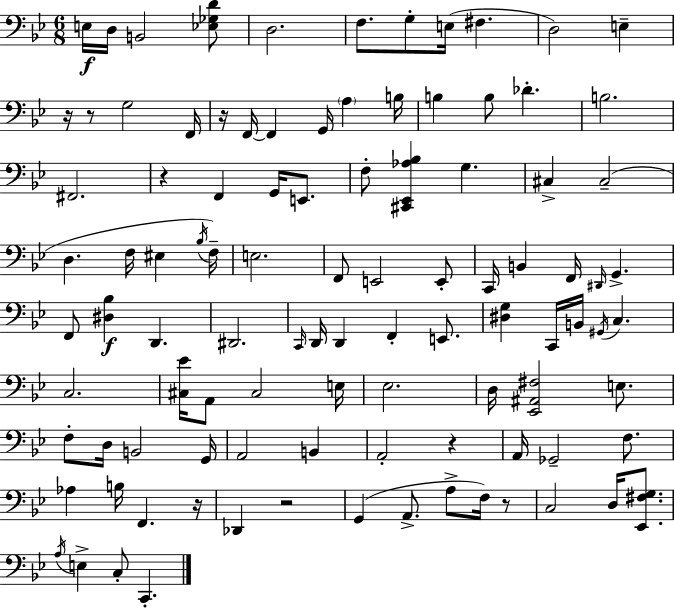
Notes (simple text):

E3/s D3/s B2/h [Eb3,Gb3,D4]/e D3/h. F3/e. G3/e E3/s F#3/q. D3/h E3/q R/s R/e G3/h F2/s R/s F2/s F2/q G2/s A3/q B3/s B3/q B3/e Db4/q. B3/h. F#2/h. R/q F2/q G2/s E2/e. F3/e [C#2,Eb2,Ab3,Bb3]/q G3/q. C#3/q C#3/h D3/q. F3/s E#3/q {Bb3/s} F3/s E3/h. F2/e E2/h E2/e C2/s B2/q F2/s {D#2/s} G2/q. F2/e [D#3,Bb3]/q D2/q. D#2/h. {C2/s} D2/s D2/q F2/q E2/e. [D#3,G3]/q C2/s B2/s {G#2/s} C3/q. C3/h. [C#3,Eb4]/s A2/e C#3/h E3/s Eb3/h. D3/s [Eb2,A#2,F#3]/h E3/e. F3/e D3/s B2/h G2/s A2/h B2/q A2/h R/q A2/s Gb2/h F3/e. Ab3/q B3/s F2/q. R/s Db2/q R/h G2/q A2/e. A3/e F3/s R/e C3/h D3/s [Eb2,F#3,G3]/e. {A3/s} E3/q C3/e C2/q.